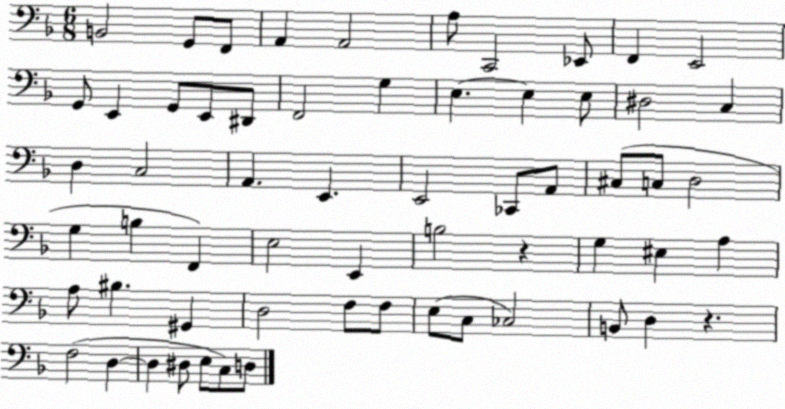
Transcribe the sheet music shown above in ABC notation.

X:1
T:
M:6/8
L:1/8
K:F clef=bass
=B,,4 G,, F,, | A,,2 A,,4 | A, C,,4 _E,, | F,,2 E,,4 |
G,, E,,2 G,, E,, ^D,, | F,,4 G,2 | E,3- E,2 E, | ^D,4 C,2 |
D,2 C,4 | A,,3 E,,3 | E,,4 _C,, A,, | (^C, =C, D,4 |
G,2 =B,2 F,,2) | E,4 E,,2 | =B,4 z2 | G,2 ^E,2 A,2 |
A, ^B,3 ^G,,2 | D,4 F, F, | (E, C, _C,4) | =B,, D,2 z3 |
(F,4 D,2- | D,2 ^D, E, C,) =D, |]